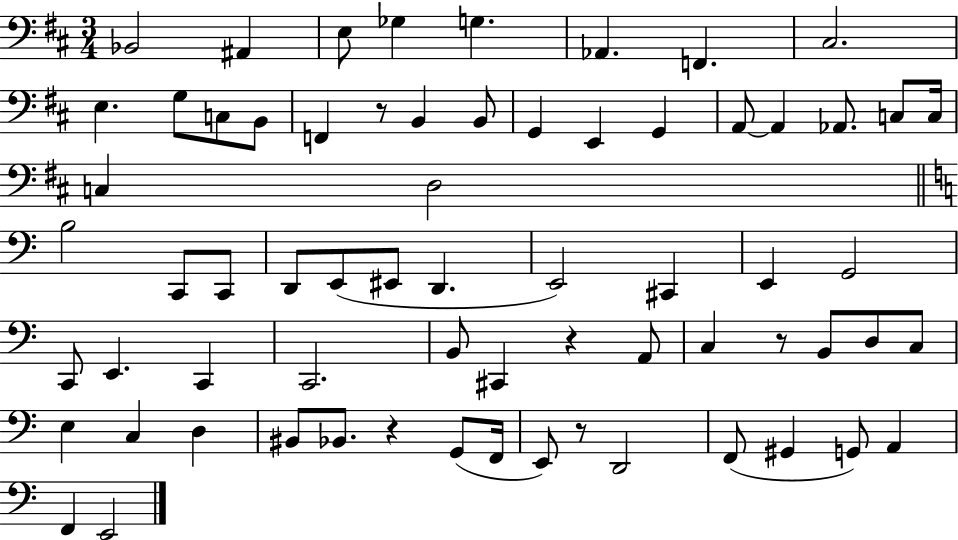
Bb2/h A#2/q E3/e Gb3/q G3/q. Ab2/q. F2/q. C#3/h. E3/q. G3/e C3/e B2/e F2/q R/e B2/q B2/e G2/q E2/q G2/q A2/e A2/q Ab2/e. C3/e C3/s C3/q D3/h B3/h C2/e C2/e D2/e E2/e E#2/e D2/q. E2/h C#2/q E2/q G2/h C2/e E2/q. C2/q C2/h. B2/e C#2/q R/q A2/e C3/q R/e B2/e D3/e C3/e E3/q C3/q D3/q B#2/e Bb2/e. R/q G2/e F2/s E2/e R/e D2/h F2/e G#2/q G2/e A2/q F2/q E2/h